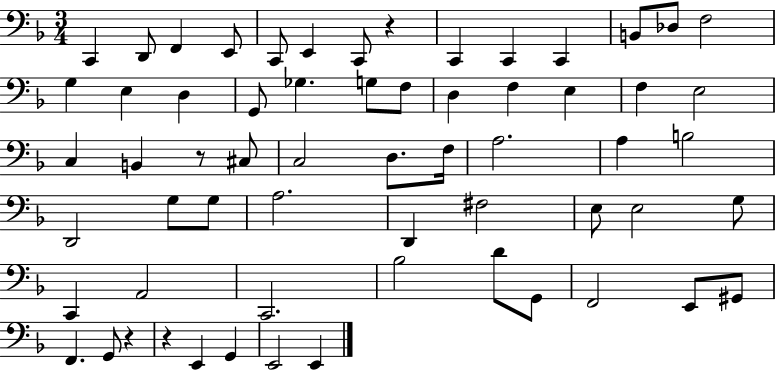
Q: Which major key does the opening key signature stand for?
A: F major